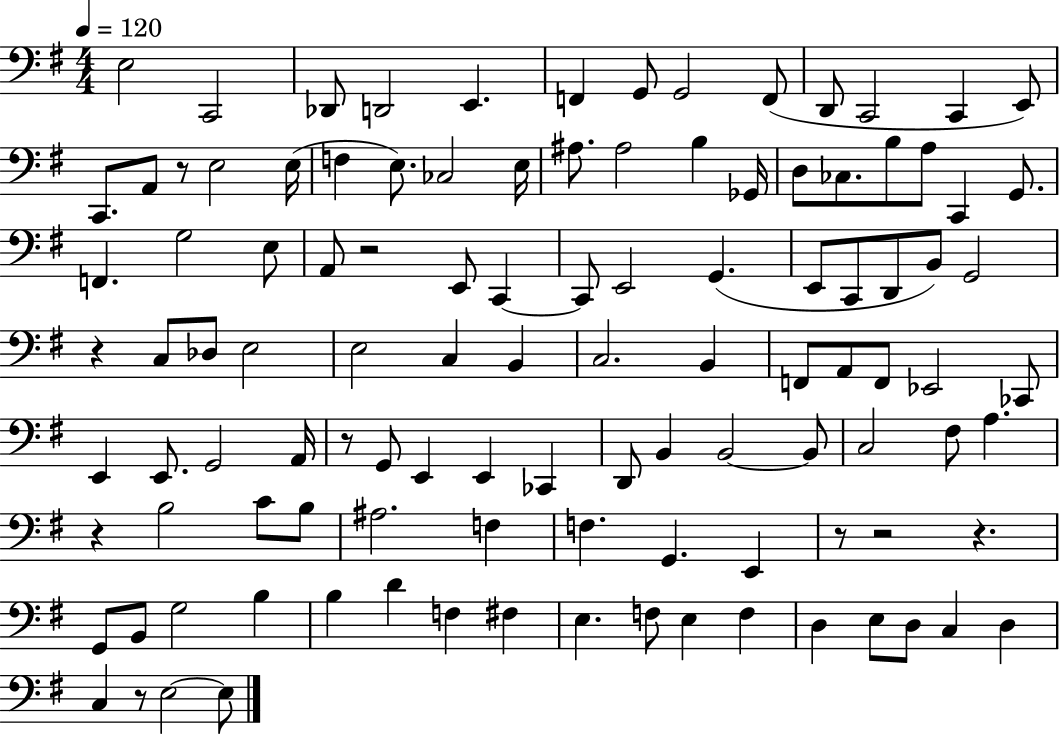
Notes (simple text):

E3/h C2/h Db2/e D2/h E2/q. F2/q G2/e G2/h F2/e D2/e C2/h C2/q E2/e C2/e. A2/e R/e E3/h E3/s F3/q E3/e. Cb3/h E3/s A#3/e. A#3/h B3/q Gb2/s D3/e Cb3/e. B3/e A3/e C2/q G2/e. F2/q. G3/h E3/e A2/e R/h E2/e C2/q C2/e E2/h G2/q. E2/e C2/e D2/e B2/e G2/h R/q C3/e Db3/e E3/h E3/h C3/q B2/q C3/h. B2/q F2/e A2/e F2/e Eb2/h Cb2/e E2/q E2/e. G2/h A2/s R/e G2/e E2/q E2/q Cb2/q D2/e B2/q B2/h B2/e C3/h F#3/e A3/q. R/q B3/h C4/e B3/e A#3/h. F3/q F3/q. G2/q. E2/q R/e R/h R/q. G2/e B2/e G3/h B3/q B3/q D4/q F3/q F#3/q E3/q. F3/e E3/q F3/q D3/q E3/e D3/e C3/q D3/q C3/q R/e E3/h E3/e